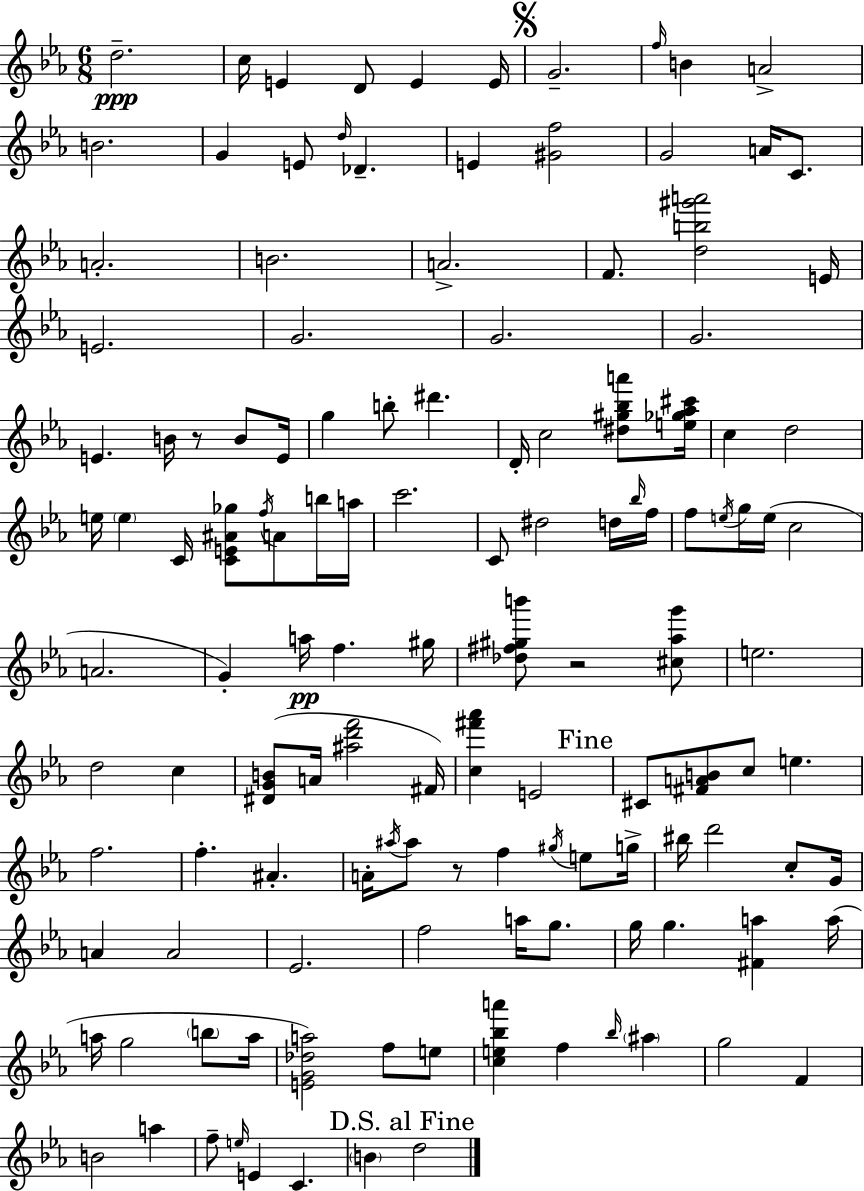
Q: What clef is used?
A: treble